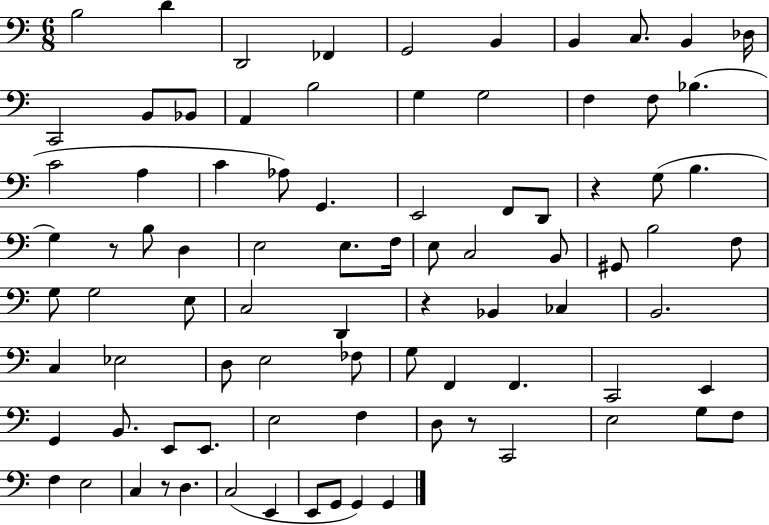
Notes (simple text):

B3/h D4/q D2/h Fb2/q G2/h B2/q B2/q C3/e. B2/q Db3/s C2/h B2/e Bb2/e A2/q B3/h G3/q G3/h F3/q F3/e Bb3/q. C4/h A3/q C4/q Ab3/e G2/q. E2/h F2/e D2/e R/q G3/e B3/q. G3/q R/e B3/e D3/q E3/h E3/e. F3/s E3/e C3/h B2/e G#2/e B3/h F3/e G3/e G3/h E3/e C3/h D2/q R/q Bb2/q Cb3/q B2/h. C3/q Eb3/h D3/e E3/h Fb3/e G3/e F2/q F2/q. C2/h E2/q G2/q B2/e. E2/e E2/e. E3/h F3/q D3/e R/e C2/h E3/h G3/e F3/e F3/q E3/h C3/q R/e D3/q. C3/h E2/q E2/e G2/e G2/q G2/q